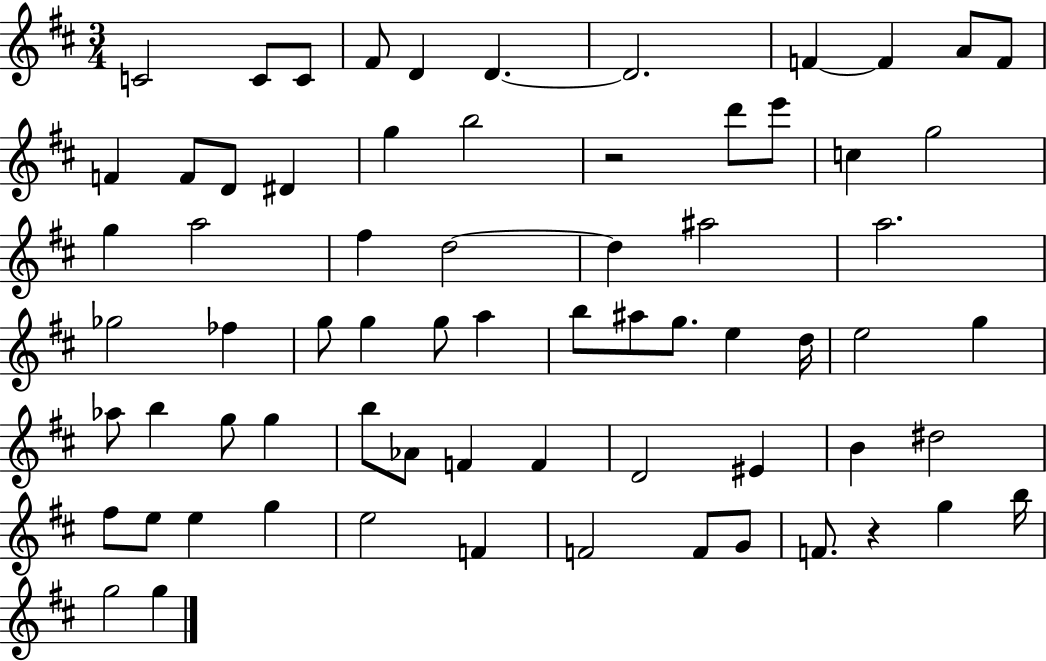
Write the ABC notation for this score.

X:1
T:
M:3/4
L:1/8
K:D
=C4 =C =C | F D2 D3- | D6 | =F2- =F2 A =F |
=F2 =F D ^D2 | g2 b4 | z4 d' e' | =c2 g4 |
g2 a4 | f2 d4- | d2 ^a4 | a6 |
_g4 _f2 | g g2 g a2 | b ^a g3/2 e2 d/2 | e4 g2 |
_a b2 g g2 | b _A =F2 =F2 | D4 ^E2 | B2 ^d4 |
f e e2 g2 | e4 =F2 | =F4 =F G | =F3/2 z2 g2 b/2 |
g4 g2 |]